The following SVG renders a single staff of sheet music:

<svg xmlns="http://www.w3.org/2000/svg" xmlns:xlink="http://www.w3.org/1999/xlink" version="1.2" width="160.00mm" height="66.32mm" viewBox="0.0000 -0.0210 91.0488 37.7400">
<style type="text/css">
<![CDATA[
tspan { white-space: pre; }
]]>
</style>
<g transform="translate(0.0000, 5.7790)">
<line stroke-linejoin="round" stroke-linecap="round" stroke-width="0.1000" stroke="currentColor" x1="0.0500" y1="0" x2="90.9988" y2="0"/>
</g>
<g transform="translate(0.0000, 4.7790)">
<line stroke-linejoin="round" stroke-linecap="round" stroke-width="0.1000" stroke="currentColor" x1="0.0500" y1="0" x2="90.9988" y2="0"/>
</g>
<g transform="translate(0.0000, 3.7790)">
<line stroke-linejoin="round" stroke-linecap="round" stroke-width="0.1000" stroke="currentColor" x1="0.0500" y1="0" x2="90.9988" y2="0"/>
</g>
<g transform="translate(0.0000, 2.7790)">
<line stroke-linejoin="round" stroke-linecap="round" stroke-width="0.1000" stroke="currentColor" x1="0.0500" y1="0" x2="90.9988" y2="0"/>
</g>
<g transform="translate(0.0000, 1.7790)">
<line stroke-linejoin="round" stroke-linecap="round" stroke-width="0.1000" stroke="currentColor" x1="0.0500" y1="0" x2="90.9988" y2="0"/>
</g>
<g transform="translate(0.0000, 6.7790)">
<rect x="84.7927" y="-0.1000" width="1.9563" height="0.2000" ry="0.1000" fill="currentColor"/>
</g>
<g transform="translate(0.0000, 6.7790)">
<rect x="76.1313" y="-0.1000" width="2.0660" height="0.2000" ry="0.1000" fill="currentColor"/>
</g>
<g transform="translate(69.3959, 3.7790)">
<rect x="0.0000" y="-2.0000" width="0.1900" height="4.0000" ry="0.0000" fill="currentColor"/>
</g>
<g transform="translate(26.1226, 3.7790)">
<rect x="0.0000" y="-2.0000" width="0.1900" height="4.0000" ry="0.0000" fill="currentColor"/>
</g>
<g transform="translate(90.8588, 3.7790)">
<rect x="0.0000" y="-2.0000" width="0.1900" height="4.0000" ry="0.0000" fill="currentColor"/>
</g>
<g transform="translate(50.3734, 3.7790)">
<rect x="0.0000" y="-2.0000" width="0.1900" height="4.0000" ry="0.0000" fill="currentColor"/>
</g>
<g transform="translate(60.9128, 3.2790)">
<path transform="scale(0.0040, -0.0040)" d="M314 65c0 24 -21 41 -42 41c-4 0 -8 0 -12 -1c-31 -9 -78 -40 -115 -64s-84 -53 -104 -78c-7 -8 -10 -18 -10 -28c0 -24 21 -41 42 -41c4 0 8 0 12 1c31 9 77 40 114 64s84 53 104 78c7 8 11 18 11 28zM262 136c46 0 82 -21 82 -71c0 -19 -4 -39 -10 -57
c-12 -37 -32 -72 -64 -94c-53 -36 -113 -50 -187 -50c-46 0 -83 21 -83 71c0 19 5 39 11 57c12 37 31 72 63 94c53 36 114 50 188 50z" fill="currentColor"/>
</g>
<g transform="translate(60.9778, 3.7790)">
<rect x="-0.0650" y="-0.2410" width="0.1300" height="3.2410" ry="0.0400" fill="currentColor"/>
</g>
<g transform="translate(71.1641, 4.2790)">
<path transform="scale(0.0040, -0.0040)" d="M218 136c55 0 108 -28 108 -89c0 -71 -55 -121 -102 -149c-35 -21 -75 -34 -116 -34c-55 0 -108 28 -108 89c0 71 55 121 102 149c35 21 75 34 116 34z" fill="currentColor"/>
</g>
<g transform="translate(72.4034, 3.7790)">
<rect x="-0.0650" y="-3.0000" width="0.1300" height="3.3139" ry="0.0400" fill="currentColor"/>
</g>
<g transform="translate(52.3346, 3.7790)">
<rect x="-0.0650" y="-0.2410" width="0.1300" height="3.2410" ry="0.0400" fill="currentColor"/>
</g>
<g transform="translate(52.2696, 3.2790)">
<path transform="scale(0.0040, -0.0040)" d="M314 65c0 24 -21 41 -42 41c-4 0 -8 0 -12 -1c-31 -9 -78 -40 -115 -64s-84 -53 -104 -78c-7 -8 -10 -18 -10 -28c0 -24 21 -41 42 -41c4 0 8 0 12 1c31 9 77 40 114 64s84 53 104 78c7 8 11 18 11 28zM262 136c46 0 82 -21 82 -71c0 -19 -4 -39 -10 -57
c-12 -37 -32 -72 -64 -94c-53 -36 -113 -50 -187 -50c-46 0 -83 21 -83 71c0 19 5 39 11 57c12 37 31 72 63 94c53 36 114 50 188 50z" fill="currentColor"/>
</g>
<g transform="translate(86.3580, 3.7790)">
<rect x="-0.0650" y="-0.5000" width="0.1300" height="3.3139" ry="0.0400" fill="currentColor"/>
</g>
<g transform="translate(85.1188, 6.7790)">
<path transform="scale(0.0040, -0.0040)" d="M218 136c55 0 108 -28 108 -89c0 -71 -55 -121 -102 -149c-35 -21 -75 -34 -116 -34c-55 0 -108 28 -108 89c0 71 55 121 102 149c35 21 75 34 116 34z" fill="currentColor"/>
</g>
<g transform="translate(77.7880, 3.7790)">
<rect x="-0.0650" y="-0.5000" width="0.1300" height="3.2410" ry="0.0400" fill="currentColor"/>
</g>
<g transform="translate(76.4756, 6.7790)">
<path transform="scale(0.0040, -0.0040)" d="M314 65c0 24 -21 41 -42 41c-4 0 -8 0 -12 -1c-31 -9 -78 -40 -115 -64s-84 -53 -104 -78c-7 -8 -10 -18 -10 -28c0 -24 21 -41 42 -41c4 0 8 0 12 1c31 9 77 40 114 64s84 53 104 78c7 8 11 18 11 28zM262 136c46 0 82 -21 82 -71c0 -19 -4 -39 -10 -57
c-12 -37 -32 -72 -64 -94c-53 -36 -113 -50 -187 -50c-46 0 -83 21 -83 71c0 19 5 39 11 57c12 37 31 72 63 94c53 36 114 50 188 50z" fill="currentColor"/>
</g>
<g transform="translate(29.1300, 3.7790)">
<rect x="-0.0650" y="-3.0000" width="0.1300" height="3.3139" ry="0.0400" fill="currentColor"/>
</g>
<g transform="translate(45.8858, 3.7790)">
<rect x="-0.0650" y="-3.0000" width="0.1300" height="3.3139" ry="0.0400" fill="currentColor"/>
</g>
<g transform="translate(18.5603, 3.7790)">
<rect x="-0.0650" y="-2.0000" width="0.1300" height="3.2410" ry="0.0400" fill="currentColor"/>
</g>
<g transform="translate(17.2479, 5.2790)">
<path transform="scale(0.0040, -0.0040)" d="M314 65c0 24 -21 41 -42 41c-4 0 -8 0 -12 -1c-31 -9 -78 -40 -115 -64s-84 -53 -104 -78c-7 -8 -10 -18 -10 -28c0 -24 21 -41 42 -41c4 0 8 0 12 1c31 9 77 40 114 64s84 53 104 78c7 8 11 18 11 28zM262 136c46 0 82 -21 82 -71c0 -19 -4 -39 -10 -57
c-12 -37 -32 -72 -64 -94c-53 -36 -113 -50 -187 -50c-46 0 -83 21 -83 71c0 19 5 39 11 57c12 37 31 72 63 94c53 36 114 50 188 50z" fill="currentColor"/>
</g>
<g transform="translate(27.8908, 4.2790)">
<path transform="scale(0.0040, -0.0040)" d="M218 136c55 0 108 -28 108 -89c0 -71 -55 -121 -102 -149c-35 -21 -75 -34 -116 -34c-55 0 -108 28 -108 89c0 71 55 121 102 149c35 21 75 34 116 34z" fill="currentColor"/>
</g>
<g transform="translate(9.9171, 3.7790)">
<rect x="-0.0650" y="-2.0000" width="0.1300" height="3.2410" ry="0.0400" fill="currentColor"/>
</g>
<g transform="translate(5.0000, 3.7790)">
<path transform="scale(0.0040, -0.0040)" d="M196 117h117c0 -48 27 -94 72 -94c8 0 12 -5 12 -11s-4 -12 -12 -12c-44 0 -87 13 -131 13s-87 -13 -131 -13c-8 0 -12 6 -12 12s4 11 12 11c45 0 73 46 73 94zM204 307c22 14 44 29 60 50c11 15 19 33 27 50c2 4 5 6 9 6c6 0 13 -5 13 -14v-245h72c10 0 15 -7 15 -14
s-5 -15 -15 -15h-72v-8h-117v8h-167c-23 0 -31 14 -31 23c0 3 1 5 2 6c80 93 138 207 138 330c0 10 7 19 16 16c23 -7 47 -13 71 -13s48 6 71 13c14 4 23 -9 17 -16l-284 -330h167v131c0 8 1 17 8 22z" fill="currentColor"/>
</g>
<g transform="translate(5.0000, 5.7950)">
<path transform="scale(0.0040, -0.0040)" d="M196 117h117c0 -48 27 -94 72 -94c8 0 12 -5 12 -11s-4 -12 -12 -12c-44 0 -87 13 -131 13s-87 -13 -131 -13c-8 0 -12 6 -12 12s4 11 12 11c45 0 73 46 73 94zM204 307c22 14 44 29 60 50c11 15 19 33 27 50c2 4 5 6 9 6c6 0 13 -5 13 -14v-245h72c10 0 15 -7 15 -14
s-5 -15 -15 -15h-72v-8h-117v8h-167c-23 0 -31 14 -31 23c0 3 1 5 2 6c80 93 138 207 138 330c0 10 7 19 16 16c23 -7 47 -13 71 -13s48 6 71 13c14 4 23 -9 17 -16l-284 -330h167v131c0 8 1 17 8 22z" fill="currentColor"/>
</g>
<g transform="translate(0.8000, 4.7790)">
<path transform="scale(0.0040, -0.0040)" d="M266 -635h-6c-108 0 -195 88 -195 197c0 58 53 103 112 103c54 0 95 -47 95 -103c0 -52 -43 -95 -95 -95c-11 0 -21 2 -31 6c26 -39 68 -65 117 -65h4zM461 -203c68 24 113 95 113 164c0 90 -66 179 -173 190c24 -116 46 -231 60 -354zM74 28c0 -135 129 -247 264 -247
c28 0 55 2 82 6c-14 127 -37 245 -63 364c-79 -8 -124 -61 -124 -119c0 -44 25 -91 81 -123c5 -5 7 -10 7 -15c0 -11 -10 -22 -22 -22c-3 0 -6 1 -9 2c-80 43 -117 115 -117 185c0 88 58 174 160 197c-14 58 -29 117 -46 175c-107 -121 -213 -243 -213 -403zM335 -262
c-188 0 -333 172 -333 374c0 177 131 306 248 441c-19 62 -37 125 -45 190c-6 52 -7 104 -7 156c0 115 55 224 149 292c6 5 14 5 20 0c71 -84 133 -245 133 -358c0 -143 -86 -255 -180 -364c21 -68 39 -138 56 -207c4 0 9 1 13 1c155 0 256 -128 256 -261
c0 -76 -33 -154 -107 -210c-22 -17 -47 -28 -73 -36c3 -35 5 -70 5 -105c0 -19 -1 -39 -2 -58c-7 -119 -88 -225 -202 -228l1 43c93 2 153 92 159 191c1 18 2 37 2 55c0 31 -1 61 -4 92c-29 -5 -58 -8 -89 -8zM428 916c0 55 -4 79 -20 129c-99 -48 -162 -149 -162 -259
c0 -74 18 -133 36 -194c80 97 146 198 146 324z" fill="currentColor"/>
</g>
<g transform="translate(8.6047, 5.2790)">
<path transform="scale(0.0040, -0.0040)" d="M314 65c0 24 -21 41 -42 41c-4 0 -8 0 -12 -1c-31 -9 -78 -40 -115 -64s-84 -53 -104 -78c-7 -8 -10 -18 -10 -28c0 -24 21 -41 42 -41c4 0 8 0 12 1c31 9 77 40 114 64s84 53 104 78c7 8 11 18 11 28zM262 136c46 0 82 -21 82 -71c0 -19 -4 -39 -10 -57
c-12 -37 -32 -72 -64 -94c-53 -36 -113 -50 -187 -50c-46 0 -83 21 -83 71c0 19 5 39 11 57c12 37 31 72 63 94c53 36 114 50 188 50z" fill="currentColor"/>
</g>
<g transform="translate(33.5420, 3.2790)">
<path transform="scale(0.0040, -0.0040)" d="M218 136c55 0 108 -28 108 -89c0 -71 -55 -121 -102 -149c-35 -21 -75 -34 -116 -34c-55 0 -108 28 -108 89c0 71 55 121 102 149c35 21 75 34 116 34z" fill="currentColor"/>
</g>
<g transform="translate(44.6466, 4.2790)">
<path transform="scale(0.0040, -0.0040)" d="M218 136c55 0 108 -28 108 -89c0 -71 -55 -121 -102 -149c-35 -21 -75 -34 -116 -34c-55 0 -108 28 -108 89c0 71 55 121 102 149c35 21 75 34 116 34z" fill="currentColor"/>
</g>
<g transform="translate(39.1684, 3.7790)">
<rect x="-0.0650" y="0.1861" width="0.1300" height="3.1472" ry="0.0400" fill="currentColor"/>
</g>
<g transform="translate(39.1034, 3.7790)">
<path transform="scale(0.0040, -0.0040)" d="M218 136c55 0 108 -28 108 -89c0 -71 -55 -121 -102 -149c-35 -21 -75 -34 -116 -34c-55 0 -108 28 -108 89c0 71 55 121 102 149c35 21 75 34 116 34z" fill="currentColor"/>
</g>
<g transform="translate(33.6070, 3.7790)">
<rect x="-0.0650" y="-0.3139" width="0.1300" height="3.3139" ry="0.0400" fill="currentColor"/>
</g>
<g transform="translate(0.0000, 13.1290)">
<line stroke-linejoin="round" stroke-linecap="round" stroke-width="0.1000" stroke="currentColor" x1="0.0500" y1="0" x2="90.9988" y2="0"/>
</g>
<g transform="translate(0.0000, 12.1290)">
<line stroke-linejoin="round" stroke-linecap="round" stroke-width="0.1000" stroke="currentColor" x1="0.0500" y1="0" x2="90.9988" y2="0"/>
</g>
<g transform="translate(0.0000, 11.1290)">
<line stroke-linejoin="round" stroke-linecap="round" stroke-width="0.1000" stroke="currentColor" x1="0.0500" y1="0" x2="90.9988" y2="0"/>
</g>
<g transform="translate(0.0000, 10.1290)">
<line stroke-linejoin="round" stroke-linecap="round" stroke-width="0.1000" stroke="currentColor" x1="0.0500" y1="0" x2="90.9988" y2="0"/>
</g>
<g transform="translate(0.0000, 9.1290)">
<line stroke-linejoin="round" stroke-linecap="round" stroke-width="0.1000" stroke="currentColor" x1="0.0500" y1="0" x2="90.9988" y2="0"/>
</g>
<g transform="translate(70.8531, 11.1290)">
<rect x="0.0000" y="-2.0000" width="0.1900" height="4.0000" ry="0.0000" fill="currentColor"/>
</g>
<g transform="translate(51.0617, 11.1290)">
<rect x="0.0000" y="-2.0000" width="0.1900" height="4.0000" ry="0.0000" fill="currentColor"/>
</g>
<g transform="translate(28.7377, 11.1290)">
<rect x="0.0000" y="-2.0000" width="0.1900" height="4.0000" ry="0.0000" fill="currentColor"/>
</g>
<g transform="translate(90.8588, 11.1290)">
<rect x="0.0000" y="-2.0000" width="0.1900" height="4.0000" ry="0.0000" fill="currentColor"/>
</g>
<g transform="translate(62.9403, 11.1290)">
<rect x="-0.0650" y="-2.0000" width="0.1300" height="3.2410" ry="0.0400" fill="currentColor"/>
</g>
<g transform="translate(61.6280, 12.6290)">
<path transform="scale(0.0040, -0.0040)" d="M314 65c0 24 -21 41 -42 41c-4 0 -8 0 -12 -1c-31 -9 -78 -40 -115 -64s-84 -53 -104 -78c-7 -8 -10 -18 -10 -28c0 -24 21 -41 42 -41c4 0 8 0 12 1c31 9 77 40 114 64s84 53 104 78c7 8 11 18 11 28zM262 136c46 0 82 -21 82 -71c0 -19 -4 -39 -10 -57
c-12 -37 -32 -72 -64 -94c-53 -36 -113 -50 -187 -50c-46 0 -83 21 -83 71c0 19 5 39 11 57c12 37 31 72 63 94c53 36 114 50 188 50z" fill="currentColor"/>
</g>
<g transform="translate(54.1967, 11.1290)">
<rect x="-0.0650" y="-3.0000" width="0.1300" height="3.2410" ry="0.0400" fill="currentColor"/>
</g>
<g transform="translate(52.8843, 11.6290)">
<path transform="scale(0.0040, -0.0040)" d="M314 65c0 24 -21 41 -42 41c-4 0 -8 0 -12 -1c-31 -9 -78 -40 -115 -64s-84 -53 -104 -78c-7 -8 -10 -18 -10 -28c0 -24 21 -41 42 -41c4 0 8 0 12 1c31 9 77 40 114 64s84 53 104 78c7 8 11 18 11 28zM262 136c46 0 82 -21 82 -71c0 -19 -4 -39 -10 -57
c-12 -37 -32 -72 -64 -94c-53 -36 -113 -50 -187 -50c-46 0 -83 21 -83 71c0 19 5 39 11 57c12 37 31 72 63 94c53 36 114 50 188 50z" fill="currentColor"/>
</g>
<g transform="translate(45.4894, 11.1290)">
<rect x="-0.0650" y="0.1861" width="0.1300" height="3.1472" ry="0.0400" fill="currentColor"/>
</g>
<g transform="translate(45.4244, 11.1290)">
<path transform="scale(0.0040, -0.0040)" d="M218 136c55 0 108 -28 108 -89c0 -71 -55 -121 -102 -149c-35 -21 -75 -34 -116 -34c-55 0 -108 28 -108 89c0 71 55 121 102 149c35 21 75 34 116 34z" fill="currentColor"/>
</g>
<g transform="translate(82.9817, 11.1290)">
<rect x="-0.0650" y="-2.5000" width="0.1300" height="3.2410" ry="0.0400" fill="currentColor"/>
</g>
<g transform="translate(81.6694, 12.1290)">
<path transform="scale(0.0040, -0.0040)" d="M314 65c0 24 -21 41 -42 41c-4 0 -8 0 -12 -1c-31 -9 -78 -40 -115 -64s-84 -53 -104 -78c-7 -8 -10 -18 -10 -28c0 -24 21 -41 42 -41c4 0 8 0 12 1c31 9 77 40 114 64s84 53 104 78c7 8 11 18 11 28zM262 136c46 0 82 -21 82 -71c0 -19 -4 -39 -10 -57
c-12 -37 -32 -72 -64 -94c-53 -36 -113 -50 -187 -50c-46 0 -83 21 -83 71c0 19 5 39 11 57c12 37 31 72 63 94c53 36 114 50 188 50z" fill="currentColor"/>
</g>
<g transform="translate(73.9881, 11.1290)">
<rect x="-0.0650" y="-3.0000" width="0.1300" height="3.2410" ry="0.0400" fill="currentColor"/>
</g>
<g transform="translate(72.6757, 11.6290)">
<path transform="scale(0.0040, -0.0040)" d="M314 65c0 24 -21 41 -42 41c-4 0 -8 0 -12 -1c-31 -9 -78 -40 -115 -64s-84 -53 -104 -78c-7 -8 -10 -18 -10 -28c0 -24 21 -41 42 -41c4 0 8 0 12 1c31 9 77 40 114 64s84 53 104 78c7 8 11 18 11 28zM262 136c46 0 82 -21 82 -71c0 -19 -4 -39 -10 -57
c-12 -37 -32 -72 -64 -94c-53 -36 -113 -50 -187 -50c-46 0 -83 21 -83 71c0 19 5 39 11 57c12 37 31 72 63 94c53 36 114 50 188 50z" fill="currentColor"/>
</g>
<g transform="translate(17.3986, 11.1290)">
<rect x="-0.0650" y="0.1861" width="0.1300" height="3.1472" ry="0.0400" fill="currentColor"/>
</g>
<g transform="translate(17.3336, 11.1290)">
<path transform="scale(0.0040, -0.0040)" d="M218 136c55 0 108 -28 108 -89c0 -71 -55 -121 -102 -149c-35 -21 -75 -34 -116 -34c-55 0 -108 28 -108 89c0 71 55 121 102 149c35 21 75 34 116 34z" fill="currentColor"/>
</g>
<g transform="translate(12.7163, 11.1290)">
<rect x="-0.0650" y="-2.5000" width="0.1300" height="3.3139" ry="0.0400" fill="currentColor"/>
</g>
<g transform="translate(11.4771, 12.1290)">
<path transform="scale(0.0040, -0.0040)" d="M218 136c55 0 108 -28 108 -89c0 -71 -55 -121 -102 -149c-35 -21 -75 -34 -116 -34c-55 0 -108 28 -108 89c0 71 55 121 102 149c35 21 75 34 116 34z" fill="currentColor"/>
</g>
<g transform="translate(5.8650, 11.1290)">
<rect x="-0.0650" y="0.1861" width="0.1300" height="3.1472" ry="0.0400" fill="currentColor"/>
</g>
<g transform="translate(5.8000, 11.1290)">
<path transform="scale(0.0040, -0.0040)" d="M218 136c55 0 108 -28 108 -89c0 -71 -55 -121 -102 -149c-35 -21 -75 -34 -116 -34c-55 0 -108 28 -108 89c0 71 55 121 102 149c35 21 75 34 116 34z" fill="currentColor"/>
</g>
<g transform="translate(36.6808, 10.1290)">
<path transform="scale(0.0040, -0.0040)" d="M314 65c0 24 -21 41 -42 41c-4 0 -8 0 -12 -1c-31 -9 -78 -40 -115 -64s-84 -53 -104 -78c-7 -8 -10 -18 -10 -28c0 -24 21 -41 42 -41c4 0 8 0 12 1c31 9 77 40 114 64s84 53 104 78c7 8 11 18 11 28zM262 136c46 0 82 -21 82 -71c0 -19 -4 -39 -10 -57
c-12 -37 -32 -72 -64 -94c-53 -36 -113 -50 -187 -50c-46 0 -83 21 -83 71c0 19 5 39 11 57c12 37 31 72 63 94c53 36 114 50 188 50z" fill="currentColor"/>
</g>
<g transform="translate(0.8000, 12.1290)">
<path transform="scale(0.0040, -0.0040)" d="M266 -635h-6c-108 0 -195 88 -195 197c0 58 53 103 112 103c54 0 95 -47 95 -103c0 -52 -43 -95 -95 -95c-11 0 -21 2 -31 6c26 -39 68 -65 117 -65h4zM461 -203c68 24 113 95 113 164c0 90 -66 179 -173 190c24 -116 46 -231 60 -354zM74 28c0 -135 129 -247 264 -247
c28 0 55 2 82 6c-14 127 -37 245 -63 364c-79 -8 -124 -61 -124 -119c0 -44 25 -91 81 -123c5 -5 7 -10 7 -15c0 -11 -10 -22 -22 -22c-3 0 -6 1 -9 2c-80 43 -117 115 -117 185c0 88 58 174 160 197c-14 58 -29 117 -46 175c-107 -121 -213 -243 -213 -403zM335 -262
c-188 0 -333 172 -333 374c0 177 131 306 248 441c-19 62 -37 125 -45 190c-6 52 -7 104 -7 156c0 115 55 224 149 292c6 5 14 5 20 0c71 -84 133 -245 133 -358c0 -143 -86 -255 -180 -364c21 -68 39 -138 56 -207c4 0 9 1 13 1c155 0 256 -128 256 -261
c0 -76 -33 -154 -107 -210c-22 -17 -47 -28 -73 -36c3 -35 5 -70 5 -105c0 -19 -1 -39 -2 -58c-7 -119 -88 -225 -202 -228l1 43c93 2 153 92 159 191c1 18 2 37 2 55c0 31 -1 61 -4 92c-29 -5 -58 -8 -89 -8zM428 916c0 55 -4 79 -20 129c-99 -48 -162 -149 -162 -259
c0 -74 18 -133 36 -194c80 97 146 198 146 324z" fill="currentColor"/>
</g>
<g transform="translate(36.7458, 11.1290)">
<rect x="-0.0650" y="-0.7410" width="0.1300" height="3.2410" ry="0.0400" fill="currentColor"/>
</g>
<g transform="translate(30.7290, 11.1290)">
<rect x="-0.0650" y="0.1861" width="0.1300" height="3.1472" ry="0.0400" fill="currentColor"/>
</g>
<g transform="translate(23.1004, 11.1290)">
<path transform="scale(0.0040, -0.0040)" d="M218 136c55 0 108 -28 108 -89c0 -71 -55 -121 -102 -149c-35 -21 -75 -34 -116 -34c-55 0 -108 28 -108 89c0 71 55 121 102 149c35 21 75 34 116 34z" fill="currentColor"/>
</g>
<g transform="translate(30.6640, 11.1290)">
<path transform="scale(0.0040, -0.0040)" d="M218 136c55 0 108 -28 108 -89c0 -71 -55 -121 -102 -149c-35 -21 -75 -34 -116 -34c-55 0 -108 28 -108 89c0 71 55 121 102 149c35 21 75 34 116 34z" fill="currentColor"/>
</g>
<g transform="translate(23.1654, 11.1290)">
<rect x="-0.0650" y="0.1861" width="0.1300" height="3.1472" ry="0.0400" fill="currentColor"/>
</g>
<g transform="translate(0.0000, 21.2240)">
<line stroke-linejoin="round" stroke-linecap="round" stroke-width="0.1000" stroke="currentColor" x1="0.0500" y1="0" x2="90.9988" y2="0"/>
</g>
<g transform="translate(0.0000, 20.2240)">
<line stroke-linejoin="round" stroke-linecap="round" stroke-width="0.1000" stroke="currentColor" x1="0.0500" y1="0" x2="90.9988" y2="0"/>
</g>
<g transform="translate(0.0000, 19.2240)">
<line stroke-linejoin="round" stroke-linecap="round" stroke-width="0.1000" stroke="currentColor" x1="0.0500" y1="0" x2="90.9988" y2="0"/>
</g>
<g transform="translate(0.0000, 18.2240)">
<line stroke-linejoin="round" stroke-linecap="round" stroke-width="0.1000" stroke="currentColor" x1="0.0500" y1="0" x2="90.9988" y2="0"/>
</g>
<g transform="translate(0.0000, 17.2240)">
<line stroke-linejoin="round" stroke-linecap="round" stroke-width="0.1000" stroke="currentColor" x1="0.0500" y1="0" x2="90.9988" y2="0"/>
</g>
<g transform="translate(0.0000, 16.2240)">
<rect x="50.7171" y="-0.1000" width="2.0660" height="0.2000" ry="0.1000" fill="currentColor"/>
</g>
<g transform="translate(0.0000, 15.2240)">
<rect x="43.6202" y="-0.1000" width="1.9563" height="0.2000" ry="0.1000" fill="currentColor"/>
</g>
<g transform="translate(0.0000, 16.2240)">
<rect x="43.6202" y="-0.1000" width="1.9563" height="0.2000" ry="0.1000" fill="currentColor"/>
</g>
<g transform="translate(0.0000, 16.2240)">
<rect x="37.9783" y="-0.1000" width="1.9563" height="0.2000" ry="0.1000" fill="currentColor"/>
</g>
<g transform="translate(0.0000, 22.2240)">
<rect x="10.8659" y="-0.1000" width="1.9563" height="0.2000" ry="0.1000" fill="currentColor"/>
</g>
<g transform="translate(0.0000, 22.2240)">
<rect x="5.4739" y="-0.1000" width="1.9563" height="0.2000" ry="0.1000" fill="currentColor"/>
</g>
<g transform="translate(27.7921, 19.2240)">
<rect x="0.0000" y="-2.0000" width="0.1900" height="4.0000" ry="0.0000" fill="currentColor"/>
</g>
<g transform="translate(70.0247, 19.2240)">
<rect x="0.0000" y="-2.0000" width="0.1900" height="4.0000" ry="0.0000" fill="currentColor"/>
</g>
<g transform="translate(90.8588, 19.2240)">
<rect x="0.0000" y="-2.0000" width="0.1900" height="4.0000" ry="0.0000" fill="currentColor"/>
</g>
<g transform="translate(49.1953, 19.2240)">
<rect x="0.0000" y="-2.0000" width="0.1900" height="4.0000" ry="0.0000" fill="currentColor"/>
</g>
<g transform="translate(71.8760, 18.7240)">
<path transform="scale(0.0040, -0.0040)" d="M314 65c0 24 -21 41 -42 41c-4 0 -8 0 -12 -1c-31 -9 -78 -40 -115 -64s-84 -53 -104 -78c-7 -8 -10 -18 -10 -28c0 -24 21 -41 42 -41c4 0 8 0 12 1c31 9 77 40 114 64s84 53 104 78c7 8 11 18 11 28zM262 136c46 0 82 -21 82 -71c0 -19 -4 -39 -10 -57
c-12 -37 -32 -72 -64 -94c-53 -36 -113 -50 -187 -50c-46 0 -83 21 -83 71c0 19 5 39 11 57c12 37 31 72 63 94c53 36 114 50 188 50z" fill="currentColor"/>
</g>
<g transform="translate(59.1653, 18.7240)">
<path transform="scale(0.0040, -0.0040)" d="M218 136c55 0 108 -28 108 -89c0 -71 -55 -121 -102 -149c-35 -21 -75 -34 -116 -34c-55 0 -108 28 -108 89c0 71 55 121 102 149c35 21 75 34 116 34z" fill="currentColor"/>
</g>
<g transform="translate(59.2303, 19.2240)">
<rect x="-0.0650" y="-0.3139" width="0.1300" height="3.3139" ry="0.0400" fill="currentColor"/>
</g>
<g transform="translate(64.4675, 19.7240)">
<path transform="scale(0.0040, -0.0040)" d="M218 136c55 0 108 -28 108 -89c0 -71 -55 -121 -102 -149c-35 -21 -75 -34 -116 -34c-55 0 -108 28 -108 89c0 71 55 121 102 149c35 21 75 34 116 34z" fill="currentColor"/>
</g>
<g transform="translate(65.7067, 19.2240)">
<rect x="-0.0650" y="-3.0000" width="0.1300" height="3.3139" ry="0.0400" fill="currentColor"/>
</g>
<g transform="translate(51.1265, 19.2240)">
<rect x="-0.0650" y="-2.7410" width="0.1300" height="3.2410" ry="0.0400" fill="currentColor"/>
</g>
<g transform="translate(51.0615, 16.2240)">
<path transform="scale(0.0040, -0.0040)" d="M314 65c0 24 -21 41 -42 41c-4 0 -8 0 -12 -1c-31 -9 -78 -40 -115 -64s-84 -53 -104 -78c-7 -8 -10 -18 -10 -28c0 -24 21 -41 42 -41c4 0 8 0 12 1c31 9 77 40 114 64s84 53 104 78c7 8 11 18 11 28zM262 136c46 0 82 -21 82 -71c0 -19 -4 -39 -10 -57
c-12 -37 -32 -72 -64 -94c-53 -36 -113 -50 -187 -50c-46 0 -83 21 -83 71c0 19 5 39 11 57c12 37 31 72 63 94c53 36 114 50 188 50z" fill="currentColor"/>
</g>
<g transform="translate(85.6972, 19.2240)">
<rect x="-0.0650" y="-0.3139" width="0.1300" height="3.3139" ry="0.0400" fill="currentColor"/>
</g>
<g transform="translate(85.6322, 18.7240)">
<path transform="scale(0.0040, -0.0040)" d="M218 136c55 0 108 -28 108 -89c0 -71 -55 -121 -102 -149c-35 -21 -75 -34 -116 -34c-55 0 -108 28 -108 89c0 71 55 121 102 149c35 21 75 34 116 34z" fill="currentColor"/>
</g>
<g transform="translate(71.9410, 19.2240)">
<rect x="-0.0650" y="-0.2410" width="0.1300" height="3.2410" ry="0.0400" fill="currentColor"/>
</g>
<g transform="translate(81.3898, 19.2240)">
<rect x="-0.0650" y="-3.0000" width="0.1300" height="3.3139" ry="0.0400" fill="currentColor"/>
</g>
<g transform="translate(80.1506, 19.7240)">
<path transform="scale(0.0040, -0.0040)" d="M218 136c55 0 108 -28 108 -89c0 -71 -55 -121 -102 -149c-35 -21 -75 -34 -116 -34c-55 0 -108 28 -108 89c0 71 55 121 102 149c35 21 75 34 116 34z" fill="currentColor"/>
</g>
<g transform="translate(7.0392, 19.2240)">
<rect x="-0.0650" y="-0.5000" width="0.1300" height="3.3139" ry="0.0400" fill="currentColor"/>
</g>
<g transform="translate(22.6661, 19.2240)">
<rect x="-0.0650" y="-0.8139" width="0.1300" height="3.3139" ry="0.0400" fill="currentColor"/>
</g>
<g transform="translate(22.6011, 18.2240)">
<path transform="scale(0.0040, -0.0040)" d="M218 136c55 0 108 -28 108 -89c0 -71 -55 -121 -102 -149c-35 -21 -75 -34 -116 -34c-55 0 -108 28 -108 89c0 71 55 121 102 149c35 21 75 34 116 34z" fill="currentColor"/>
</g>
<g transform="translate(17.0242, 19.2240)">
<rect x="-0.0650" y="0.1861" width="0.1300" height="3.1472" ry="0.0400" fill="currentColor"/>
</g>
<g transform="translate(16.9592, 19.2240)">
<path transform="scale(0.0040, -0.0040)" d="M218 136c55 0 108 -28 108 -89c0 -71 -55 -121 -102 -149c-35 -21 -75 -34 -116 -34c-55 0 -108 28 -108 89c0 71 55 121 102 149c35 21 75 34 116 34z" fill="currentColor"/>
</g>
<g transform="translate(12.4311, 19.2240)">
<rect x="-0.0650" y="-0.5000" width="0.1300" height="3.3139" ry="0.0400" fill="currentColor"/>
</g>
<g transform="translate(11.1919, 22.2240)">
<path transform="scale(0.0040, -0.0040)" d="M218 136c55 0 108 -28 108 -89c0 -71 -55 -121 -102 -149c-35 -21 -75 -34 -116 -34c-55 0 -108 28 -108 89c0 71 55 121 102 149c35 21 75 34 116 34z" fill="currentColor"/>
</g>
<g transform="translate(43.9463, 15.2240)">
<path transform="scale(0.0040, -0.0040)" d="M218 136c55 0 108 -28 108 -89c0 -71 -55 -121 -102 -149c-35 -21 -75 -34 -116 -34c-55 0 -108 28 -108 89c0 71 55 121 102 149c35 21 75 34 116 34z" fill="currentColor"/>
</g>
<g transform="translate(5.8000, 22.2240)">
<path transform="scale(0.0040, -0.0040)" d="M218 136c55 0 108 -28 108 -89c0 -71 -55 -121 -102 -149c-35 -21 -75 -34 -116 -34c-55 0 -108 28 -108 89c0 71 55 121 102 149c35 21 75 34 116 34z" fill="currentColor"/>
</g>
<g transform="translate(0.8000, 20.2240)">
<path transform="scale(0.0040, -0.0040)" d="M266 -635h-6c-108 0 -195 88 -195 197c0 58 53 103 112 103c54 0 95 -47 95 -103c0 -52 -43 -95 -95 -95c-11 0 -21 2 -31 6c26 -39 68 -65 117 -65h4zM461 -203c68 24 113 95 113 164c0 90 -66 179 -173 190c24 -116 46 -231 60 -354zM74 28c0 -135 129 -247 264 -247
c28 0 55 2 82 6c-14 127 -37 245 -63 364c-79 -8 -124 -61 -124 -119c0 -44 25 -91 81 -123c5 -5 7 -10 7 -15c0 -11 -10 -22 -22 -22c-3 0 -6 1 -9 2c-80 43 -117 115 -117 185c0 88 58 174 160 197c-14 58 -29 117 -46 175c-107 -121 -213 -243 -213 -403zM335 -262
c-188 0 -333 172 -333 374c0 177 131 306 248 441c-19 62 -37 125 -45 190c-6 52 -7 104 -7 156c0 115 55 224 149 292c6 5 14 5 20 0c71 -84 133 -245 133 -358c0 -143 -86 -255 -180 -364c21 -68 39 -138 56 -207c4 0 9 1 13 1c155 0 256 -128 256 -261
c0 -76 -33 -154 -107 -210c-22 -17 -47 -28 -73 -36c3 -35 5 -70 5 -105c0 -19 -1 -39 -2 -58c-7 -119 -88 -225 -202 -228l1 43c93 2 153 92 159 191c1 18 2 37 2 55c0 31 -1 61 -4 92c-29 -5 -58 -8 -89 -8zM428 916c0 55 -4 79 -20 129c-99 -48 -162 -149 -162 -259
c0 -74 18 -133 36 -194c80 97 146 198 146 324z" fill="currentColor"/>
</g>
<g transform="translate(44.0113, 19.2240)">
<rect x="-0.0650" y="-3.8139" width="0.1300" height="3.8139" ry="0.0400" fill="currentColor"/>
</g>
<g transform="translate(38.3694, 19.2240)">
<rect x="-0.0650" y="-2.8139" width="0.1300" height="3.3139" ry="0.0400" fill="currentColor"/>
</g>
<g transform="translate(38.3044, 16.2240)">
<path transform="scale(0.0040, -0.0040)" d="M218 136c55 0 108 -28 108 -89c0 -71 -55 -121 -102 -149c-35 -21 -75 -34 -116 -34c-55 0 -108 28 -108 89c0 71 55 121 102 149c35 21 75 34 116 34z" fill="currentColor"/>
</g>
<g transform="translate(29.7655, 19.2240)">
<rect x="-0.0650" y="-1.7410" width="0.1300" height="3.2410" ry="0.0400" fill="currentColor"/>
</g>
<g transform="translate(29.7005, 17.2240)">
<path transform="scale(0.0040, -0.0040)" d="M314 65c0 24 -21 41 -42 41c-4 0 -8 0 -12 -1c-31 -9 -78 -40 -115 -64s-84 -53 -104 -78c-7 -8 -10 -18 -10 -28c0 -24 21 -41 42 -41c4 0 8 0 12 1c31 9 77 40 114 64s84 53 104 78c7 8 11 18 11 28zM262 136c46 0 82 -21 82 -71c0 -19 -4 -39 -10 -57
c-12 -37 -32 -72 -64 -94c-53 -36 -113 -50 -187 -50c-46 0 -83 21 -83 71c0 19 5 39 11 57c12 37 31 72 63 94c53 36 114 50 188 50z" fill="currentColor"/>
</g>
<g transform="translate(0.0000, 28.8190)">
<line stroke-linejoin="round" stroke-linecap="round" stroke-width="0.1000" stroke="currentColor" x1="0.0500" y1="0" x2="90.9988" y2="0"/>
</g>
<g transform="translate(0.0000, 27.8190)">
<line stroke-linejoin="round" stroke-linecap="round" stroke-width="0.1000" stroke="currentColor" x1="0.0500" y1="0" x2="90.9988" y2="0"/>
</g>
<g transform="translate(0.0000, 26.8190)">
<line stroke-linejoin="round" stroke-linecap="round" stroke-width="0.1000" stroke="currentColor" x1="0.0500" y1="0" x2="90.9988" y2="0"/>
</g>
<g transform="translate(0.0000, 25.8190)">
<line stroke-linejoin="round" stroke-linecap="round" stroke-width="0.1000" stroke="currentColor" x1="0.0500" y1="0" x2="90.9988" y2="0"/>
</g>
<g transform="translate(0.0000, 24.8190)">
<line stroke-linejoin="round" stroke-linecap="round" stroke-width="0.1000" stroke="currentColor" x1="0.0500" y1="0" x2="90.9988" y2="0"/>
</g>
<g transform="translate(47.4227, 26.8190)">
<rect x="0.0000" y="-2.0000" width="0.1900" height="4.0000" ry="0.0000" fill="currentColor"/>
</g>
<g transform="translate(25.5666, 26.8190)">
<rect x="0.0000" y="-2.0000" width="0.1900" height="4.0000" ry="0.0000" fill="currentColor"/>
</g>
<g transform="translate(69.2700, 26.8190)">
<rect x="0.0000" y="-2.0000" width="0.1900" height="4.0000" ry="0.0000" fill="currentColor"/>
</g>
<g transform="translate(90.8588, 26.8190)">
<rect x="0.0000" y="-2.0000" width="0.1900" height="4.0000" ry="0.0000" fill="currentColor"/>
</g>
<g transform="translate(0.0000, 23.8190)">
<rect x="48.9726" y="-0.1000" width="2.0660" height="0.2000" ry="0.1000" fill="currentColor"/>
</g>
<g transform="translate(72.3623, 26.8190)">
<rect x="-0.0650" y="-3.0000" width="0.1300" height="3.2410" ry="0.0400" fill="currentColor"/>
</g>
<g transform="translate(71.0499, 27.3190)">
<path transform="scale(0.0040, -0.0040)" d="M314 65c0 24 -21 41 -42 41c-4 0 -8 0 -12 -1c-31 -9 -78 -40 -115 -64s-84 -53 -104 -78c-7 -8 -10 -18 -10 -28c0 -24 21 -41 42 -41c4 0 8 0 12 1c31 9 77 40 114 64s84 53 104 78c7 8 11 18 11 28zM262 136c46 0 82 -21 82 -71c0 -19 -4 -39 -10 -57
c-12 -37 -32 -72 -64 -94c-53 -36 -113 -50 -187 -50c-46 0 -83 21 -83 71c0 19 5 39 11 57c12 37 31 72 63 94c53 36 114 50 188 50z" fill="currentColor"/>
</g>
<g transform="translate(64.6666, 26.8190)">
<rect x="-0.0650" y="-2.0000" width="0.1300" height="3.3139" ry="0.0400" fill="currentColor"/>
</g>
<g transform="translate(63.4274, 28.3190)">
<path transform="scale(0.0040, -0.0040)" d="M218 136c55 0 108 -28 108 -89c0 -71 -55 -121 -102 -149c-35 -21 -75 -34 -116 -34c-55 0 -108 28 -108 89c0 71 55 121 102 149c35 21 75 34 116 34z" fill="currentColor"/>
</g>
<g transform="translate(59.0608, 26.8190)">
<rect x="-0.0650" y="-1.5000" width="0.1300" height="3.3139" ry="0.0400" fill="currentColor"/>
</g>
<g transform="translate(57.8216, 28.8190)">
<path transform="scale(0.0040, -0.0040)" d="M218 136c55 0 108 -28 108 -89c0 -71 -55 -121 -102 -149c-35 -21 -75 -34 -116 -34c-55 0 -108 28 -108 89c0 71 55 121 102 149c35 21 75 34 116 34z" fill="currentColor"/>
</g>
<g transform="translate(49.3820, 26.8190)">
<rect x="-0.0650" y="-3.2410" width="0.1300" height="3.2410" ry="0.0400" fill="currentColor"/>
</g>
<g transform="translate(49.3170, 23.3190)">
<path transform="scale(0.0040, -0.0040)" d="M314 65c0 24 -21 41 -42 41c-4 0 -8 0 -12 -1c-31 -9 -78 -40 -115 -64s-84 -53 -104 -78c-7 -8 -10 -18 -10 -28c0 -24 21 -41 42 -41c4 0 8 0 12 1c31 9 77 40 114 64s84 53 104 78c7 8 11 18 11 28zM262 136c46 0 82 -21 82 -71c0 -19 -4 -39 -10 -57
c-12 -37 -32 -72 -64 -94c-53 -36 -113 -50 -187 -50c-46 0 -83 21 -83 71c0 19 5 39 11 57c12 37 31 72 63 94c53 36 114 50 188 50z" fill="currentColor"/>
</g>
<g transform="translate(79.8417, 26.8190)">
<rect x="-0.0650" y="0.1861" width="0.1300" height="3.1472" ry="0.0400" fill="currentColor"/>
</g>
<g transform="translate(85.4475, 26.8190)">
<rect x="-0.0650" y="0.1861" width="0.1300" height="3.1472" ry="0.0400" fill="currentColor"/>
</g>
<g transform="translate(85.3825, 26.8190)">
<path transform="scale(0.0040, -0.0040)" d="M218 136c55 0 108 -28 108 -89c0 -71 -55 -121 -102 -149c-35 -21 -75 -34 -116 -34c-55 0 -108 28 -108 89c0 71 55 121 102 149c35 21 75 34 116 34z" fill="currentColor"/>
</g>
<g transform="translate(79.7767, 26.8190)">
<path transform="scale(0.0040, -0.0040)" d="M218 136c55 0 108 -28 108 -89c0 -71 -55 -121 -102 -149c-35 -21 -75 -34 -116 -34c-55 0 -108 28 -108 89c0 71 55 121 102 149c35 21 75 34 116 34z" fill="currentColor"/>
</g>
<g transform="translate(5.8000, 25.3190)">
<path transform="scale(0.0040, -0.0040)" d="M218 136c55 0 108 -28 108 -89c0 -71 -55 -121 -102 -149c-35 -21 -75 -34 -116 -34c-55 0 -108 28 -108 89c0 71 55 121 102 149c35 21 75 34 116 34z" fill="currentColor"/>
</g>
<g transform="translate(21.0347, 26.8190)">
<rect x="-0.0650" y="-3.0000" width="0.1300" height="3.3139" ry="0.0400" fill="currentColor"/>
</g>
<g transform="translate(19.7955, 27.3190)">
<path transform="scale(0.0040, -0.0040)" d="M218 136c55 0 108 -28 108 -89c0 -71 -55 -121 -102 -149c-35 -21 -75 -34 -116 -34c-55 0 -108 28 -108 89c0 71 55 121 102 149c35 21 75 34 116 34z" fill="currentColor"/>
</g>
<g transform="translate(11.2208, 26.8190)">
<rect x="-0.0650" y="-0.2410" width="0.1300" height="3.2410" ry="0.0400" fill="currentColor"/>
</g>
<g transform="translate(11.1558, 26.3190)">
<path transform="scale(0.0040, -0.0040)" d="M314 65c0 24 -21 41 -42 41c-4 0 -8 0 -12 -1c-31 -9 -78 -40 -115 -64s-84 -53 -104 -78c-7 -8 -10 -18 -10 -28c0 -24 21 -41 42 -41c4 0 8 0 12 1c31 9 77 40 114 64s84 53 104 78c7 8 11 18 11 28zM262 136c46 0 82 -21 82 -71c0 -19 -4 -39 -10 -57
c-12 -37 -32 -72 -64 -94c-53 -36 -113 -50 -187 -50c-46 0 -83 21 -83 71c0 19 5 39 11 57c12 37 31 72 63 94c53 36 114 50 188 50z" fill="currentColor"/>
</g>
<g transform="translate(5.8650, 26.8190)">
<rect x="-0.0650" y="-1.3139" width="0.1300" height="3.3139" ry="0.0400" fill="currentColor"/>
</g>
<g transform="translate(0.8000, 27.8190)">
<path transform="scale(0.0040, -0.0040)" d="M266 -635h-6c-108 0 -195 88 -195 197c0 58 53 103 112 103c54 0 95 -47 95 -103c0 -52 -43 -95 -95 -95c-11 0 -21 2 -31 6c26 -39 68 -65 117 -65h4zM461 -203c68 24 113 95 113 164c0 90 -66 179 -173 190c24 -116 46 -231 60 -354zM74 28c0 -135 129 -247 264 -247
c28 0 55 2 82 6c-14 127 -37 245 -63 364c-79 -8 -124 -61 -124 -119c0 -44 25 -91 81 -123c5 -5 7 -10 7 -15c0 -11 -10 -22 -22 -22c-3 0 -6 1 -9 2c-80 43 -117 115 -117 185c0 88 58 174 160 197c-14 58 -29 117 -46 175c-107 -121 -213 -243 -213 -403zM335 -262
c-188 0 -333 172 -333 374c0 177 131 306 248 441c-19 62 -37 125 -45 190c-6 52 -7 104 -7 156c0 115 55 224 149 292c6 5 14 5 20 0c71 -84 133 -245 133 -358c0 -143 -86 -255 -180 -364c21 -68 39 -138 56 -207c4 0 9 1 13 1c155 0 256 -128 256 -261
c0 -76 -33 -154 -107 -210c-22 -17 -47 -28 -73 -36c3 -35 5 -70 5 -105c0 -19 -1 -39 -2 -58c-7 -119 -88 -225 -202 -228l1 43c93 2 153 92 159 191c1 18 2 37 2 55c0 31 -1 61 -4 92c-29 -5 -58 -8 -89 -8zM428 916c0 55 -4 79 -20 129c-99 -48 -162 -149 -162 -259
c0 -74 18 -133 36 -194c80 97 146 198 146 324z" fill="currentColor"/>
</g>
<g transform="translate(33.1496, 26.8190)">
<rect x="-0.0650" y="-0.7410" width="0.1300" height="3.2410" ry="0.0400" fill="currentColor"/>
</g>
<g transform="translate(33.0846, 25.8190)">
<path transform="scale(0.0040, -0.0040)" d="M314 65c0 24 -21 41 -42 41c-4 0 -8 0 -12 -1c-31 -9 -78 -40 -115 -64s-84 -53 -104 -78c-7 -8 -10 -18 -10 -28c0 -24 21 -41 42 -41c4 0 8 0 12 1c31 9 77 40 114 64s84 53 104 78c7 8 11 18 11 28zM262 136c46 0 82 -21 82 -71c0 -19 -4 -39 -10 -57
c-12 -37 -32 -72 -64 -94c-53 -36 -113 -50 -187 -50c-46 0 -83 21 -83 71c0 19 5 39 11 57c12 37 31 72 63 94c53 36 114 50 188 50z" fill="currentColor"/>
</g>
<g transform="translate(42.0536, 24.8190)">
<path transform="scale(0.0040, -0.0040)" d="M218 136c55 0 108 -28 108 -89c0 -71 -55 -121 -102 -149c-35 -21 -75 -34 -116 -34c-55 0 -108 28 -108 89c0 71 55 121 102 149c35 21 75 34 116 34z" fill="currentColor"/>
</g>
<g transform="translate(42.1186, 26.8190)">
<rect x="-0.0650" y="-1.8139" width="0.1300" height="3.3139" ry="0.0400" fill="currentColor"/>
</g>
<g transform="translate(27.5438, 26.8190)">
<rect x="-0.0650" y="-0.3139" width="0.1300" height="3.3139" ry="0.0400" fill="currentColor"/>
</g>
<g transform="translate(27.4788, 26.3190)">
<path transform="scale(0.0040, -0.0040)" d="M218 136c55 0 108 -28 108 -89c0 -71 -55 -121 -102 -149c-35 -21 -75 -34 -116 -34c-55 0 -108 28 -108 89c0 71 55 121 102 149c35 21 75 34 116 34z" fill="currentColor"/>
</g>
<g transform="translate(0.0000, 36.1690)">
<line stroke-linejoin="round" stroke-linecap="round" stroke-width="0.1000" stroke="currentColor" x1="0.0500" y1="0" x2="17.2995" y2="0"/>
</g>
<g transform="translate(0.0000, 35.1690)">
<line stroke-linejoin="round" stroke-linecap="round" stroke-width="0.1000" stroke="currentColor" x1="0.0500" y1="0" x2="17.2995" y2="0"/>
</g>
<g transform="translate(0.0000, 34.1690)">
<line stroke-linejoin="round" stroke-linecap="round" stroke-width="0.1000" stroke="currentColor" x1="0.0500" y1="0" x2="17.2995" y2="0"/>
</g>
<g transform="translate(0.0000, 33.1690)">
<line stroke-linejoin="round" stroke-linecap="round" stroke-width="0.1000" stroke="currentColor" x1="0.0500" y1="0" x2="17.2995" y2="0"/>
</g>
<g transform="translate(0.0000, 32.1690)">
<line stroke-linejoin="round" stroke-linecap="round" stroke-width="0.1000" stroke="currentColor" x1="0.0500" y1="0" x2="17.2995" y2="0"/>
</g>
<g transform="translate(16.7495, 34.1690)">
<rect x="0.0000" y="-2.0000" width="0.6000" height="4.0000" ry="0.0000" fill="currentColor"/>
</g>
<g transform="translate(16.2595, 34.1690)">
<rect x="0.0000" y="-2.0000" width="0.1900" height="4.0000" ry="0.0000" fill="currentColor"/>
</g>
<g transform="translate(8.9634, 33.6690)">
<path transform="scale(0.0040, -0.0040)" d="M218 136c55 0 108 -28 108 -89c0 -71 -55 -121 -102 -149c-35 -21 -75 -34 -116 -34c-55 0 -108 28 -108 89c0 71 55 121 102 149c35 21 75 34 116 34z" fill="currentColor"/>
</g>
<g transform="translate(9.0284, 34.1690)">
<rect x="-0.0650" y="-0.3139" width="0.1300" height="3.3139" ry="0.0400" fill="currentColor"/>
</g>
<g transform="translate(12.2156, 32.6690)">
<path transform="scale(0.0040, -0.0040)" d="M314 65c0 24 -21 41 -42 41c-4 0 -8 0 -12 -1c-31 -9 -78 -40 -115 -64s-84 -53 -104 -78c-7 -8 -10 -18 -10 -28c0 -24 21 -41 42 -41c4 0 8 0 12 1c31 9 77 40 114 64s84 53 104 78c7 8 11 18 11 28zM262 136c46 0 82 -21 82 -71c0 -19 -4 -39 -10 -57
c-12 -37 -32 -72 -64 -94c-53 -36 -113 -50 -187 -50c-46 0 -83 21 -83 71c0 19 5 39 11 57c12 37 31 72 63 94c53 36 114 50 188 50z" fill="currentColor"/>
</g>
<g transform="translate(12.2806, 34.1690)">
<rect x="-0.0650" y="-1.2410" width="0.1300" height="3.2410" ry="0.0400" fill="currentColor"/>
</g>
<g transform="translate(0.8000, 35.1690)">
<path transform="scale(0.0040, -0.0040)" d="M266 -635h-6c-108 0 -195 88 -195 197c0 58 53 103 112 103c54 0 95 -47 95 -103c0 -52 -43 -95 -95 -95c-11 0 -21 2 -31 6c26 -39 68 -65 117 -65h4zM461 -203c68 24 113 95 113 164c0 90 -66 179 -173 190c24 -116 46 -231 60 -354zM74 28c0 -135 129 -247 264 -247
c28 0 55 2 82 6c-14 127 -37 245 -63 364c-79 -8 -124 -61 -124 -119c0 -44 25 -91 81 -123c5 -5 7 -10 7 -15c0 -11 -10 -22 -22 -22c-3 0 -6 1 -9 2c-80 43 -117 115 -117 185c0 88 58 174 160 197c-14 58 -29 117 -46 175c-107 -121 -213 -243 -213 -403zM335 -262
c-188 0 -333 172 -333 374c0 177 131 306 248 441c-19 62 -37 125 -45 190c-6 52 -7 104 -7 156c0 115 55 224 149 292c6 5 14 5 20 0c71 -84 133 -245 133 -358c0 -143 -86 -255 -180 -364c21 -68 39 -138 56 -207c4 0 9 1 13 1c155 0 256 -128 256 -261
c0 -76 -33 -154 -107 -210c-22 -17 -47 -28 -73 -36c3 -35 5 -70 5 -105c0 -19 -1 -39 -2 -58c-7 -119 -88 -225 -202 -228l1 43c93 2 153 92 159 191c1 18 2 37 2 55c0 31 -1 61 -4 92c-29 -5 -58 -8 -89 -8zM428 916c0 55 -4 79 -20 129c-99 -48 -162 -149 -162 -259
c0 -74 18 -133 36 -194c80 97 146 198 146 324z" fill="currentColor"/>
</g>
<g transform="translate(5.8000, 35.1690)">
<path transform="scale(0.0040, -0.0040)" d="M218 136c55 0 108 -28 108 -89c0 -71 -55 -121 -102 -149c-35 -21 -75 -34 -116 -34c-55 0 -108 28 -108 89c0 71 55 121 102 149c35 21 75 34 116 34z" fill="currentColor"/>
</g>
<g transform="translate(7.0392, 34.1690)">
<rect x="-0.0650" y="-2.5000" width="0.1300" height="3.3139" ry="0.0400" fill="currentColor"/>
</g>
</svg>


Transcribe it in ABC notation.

X:1
T:
M:4/4
L:1/8
K:C
F4 F4 | A2 c2 B2 A2 | c4 c4 | A2 C4 C2 |
B2 G2 B2 B2 | B2 d4 B2 | A4 F4 | A4 G4 |
C2 C2 B2 d2 | f4 a2 c'2 | a4 c2 A2 | c4 A2 c2 |
e2 c4 A2 | c2 d4 f2 | b4 E2 F2 | A4 B2 B2 |
G2 c2 e4 |]